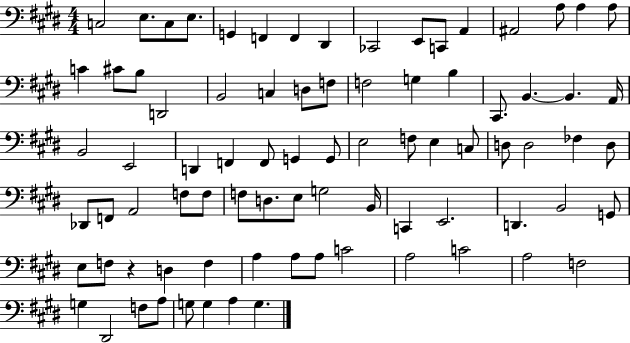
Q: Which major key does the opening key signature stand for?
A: E major